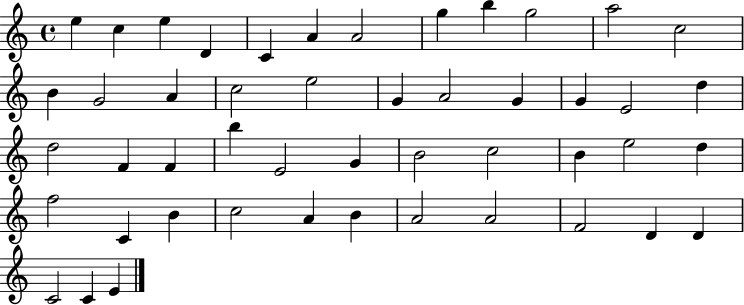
{
  \clef treble
  \time 4/4
  \defaultTimeSignature
  \key c \major
  e''4 c''4 e''4 d'4 | c'4 a'4 a'2 | g''4 b''4 g''2 | a''2 c''2 | \break b'4 g'2 a'4 | c''2 e''2 | g'4 a'2 g'4 | g'4 e'2 d''4 | \break d''2 f'4 f'4 | b''4 e'2 g'4 | b'2 c''2 | b'4 e''2 d''4 | \break f''2 c'4 b'4 | c''2 a'4 b'4 | a'2 a'2 | f'2 d'4 d'4 | \break c'2 c'4 e'4 | \bar "|."
}